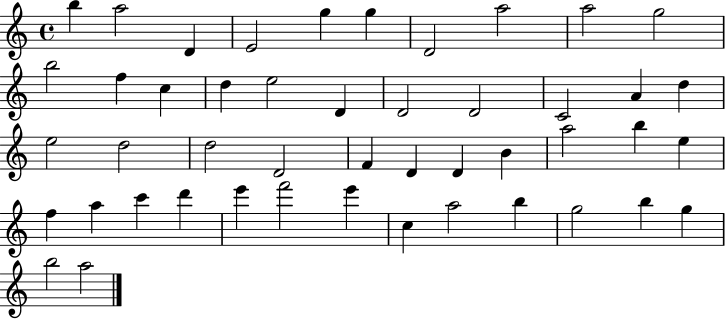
B5/q A5/h D4/q E4/h G5/q G5/q D4/h A5/h A5/h G5/h B5/h F5/q C5/q D5/q E5/h D4/q D4/h D4/h C4/h A4/q D5/q E5/h D5/h D5/h D4/h F4/q D4/q D4/q B4/q A5/h B5/q E5/q F5/q A5/q C6/q D6/q E6/q F6/h E6/q C5/q A5/h B5/q G5/h B5/q G5/q B5/h A5/h